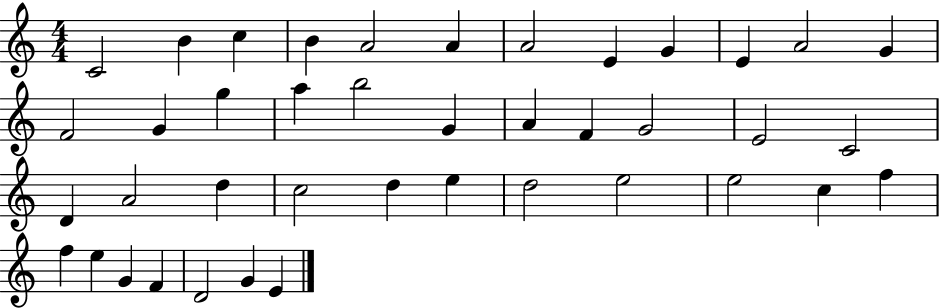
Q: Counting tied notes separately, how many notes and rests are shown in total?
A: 41